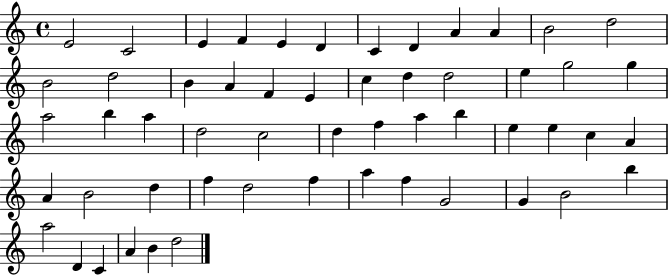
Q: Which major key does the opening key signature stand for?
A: C major